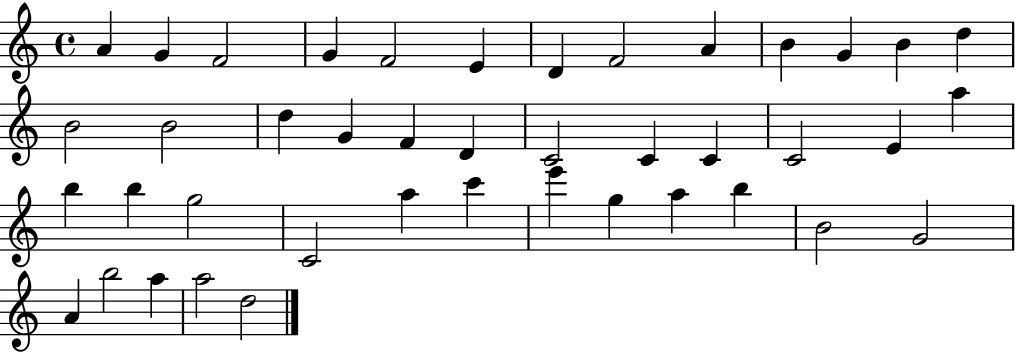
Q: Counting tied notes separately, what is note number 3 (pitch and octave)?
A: F4